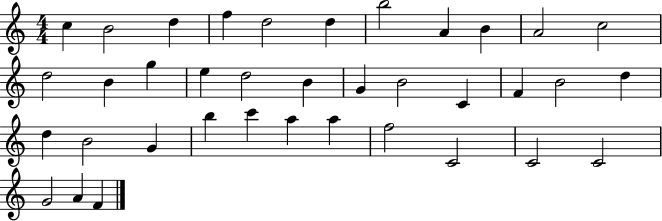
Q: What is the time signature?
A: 4/4